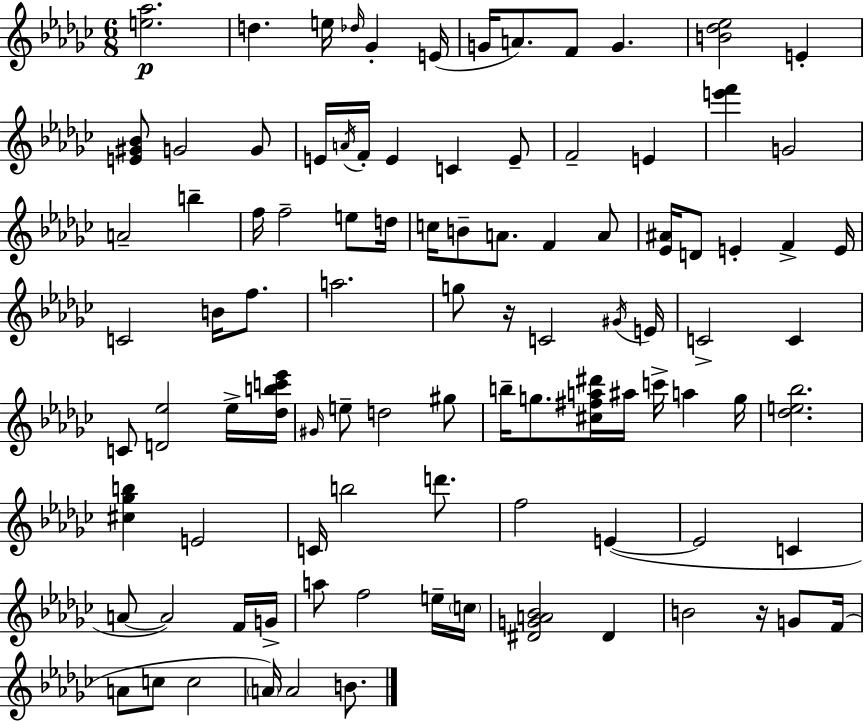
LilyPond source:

{
  \clef treble
  \numericTimeSignature
  \time 6/8
  \key ees \minor
  <e'' aes''>2.\p | d''4. e''16 \grace { des''16 } ges'4-. e'16( | g'16 a'8.) f'8 g'4. | <b' des'' ees''>2 e'4-. | \break <e' gis' bes'>8 g'2 g'8 | e'16 \acciaccatura { a'16 } f'16-. e'4 c'4 e'8-- | f'2-- e'4 | <e''' f'''>4 g'2 | \break a'2-- b''4-- | f''16 f''2-- e''8 d''16 | c''16 b'8-- a'8. f'4 a'8 | <ees' ais'>16 d'8 e'4-. f'4-> e'16 | \break c'2 b'16 f''8. | a''2. | g''8 r16 c'2 \acciaccatura { gis'16 } e'16 | c'2-> c'4 | \break c'8 <d' ees''>2 ees''16-> <des'' b'' c''' ees'''>16 | \grace { gis'16 } e''8-- d''2 gis''8 | b''16-- g''8. <cis'' fis'' a'' dis'''>16 ais''16 c'''16-> a''4 g''16 | <des'' e'' bes''>2. | \break <cis'' ges'' b''>4 e'2 | c'16 b''2 d'''8. | f''2 e'4~( | e'2 c'4 | \break a'8~ a'2) f'16 g'16-> | a''8 f''2 e''16-- \parenthesize c''16 | <dis' g' a' bes'>2 dis'4 | b'2 r16 g'8 f'16( | \break a'8 c''8 c''2 | \parenthesize a'16) a'2 b'8. | \bar "|."
}